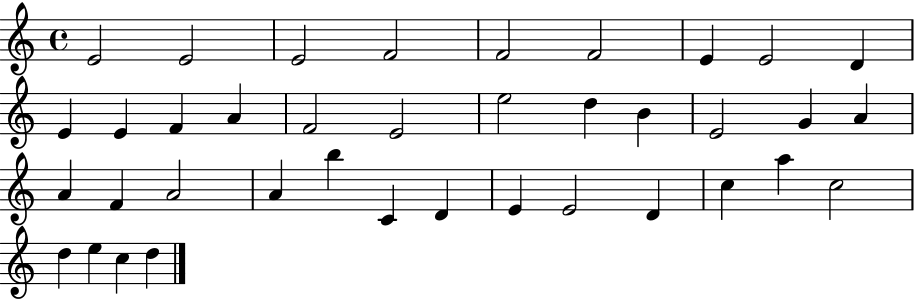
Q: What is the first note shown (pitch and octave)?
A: E4